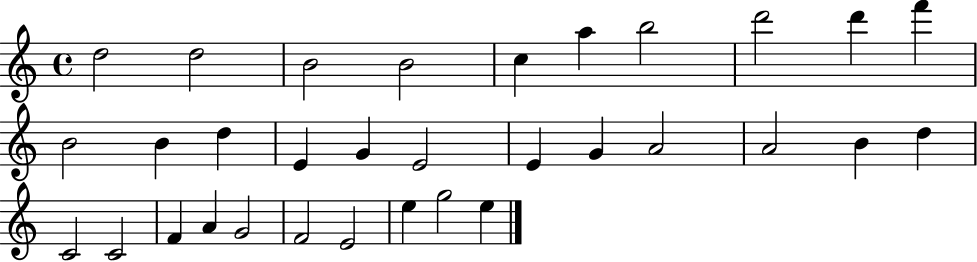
{
  \clef treble
  \time 4/4
  \defaultTimeSignature
  \key c \major
  d''2 d''2 | b'2 b'2 | c''4 a''4 b''2 | d'''2 d'''4 f'''4 | \break b'2 b'4 d''4 | e'4 g'4 e'2 | e'4 g'4 a'2 | a'2 b'4 d''4 | \break c'2 c'2 | f'4 a'4 g'2 | f'2 e'2 | e''4 g''2 e''4 | \break \bar "|."
}